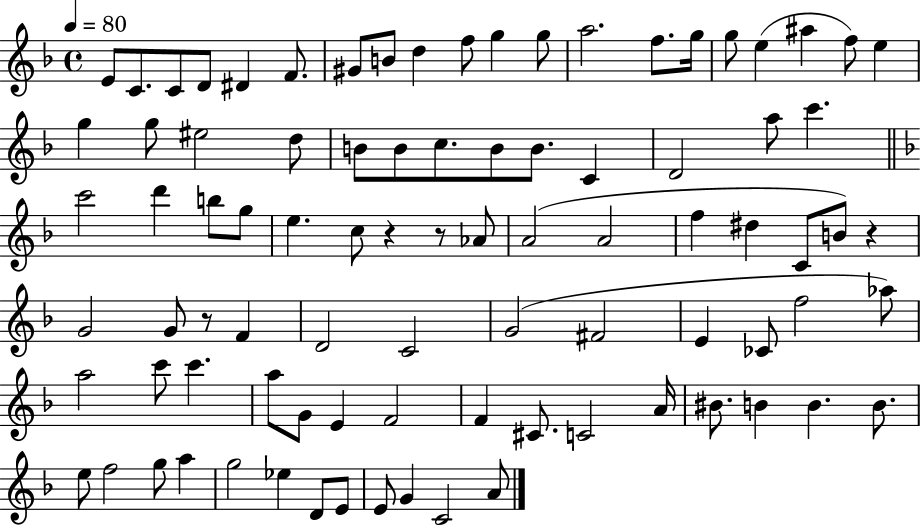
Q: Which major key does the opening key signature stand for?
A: F major